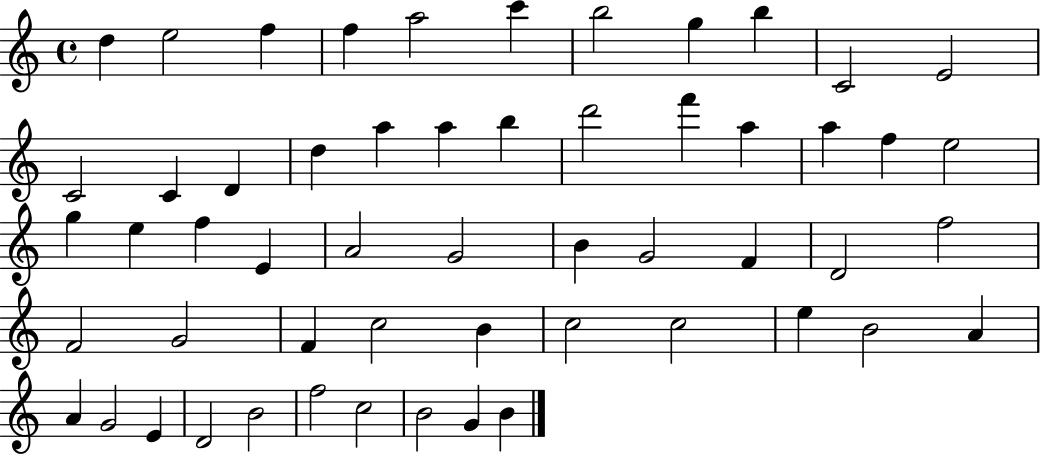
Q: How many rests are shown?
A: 0